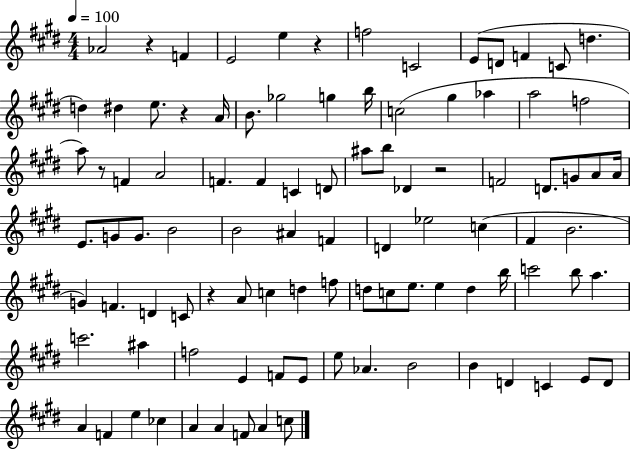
{
  \clef treble
  \numericTimeSignature
  \time 4/4
  \key e \major
  \tempo 4 = 100
  aes'2 r4 f'4 | e'2 e''4 r4 | f''2 c'2 | e'8( d'8 f'4 c'8 d''4. | \break d''4) dis''4 e''8. r4 a'16 | b'8. ges''2 g''4 b''16 | c''2( gis''4 aes''4 | a''2 f''2 | \break a''8) r8 f'4 a'2 | f'4. f'4 c'4 d'8 | ais''8 b''8 des'4 r2 | f'2 d'8. g'8 a'8 a'16 | \break e'8. g'8 g'8. b'2 | b'2 ais'4 f'4 | d'4 ees''2 c''4( | fis'4 b'2. | \break g'4) f'4. d'4 c'8 | r4 a'8 c''4 d''4 f''8 | d''8 c''8 e''8. e''4 d''4 b''16 | c'''2 b''8 a''4. | \break c'''2. ais''4 | f''2 e'4 f'8 e'8 | e''8 aes'4. b'2 | b'4 d'4 c'4 e'8 d'8 | \break a'4 f'4 e''4 ces''4 | a'4 a'4 f'8 a'4 c''8 | \bar "|."
}